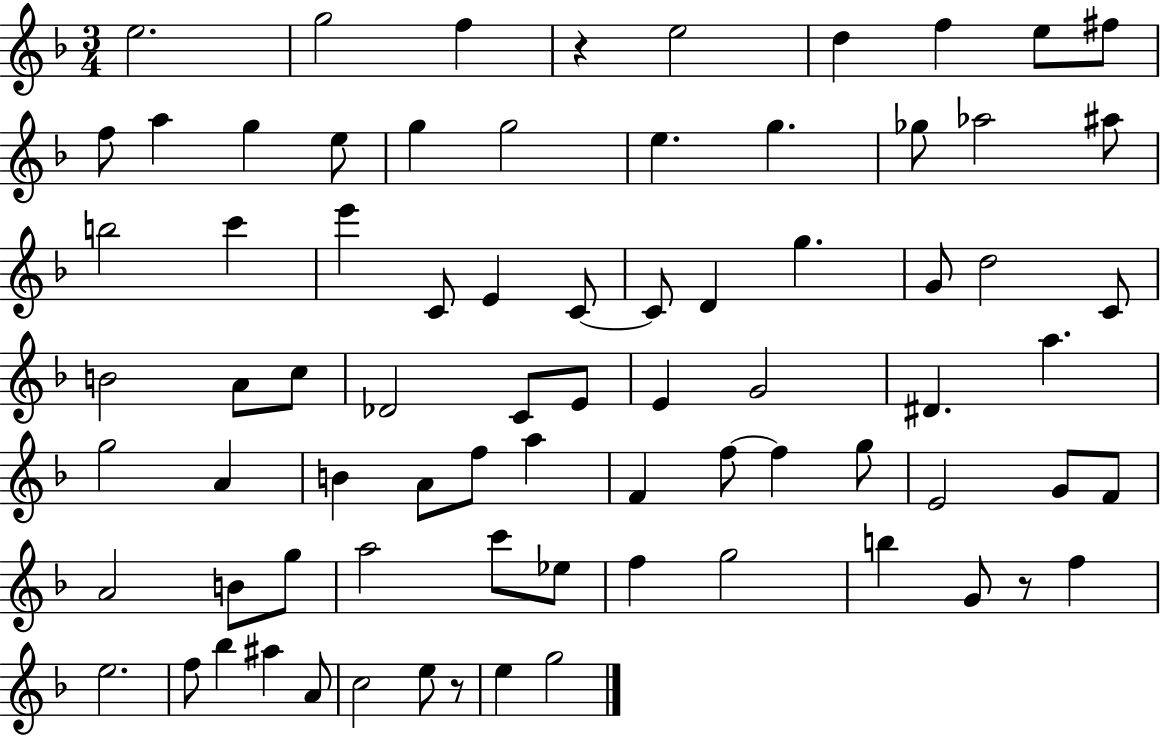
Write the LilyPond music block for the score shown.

{
  \clef treble
  \numericTimeSignature
  \time 3/4
  \key f \major
  e''2. | g''2 f''4 | r4 e''2 | d''4 f''4 e''8 fis''8 | \break f''8 a''4 g''4 e''8 | g''4 g''2 | e''4. g''4. | ges''8 aes''2 ais''8 | \break b''2 c'''4 | e'''4 c'8 e'4 c'8~ | c'8 d'4 g''4. | g'8 d''2 c'8 | \break b'2 a'8 c''8 | des'2 c'8 e'8 | e'4 g'2 | dis'4. a''4. | \break g''2 a'4 | b'4 a'8 f''8 a''4 | f'4 f''8~ f''4 g''8 | e'2 g'8 f'8 | \break a'2 b'8 g''8 | a''2 c'''8 ees''8 | f''4 g''2 | b''4 g'8 r8 f''4 | \break e''2. | f''8 bes''4 ais''4 a'8 | c''2 e''8 r8 | e''4 g''2 | \break \bar "|."
}